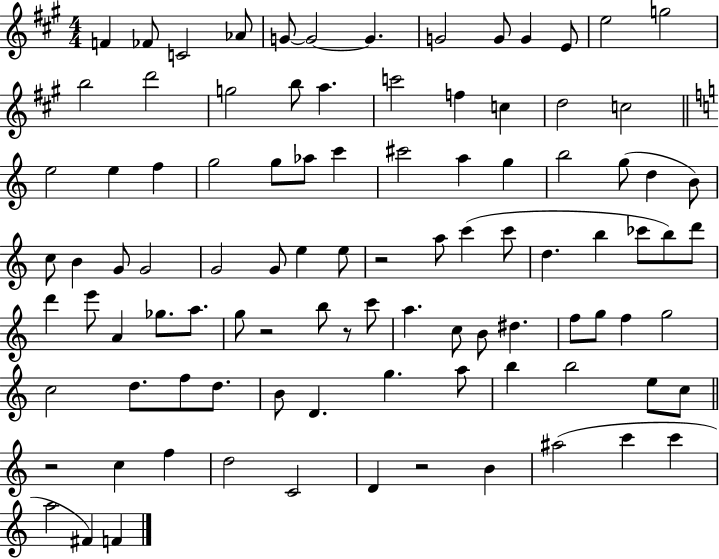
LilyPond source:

{
  \clef treble
  \numericTimeSignature
  \time 4/4
  \key a \major
  f'4 fes'8 c'2 aes'8 | g'8~ g'2~ g'4. | g'2 g'8 g'4 e'8 | e''2 g''2 | \break b''2 d'''2 | g''2 b''8 a''4. | c'''2 f''4 c''4 | d''2 c''2 | \break \bar "||" \break \key c \major e''2 e''4 f''4 | g''2 g''8 aes''8 c'''4 | cis'''2 a''4 g''4 | b''2 g''8( d''4 b'8) | \break c''8 b'4 g'8 g'2 | g'2 g'8 e''4 e''8 | r2 a''8 c'''4( c'''8 | d''4. b''4 ces'''8 b''8) d'''8 | \break d'''4 e'''8 a'4 ges''8. a''8. | g''8 r2 b''8 r8 c'''8 | a''4. c''8 b'8 dis''4. | f''8 g''8 f''4 g''2 | \break c''2 d''8. f''8 d''8. | b'8 d'4. g''4. a''8 | b''4 b''2 e''8 c''8 | \bar "||" \break \key c \major r2 c''4 f''4 | d''2 c'2 | d'4 r2 b'4 | ais''2( c'''4 c'''4 | \break a''2 fis'4) f'4 | \bar "|."
}